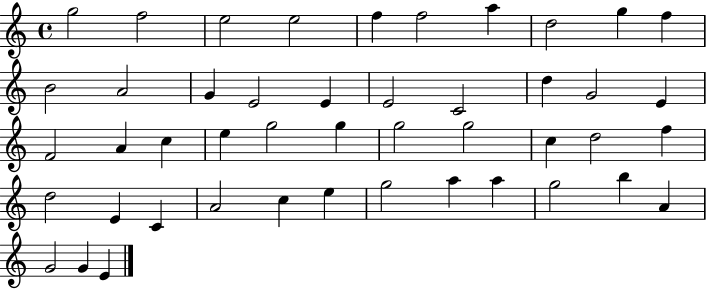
{
  \clef treble
  \time 4/4
  \defaultTimeSignature
  \key c \major
  g''2 f''2 | e''2 e''2 | f''4 f''2 a''4 | d''2 g''4 f''4 | \break b'2 a'2 | g'4 e'2 e'4 | e'2 c'2 | d''4 g'2 e'4 | \break f'2 a'4 c''4 | e''4 g''2 g''4 | g''2 g''2 | c''4 d''2 f''4 | \break d''2 e'4 c'4 | a'2 c''4 e''4 | g''2 a''4 a''4 | g''2 b''4 a'4 | \break g'2 g'4 e'4 | \bar "|."
}